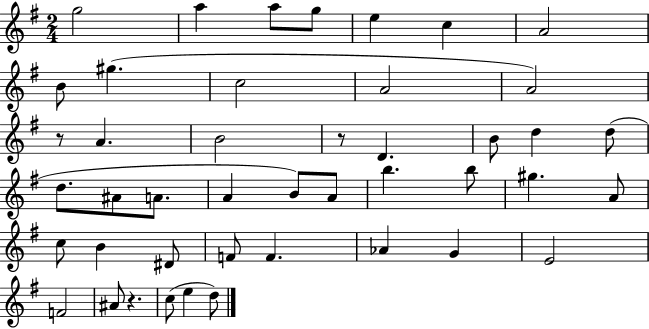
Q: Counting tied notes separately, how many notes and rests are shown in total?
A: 44